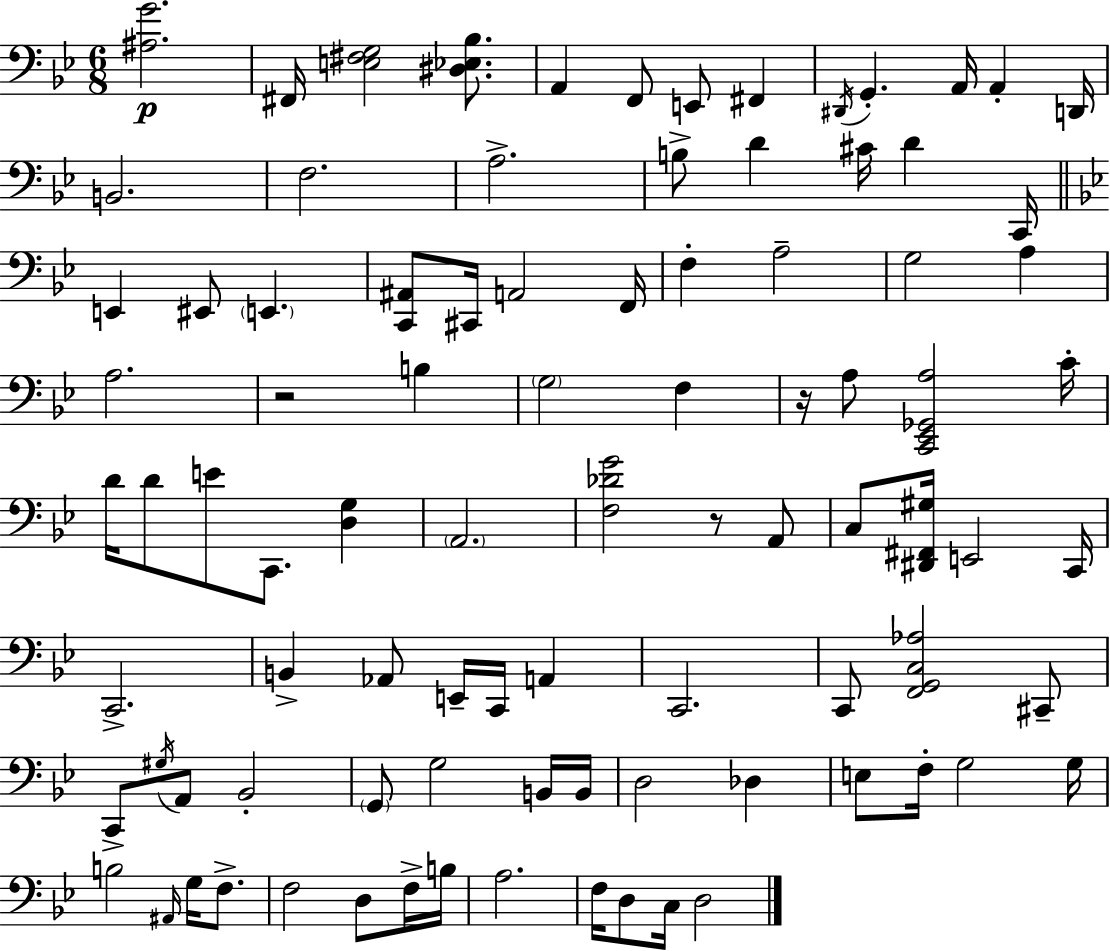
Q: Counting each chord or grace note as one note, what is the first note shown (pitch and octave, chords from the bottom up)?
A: [A#3,G4]